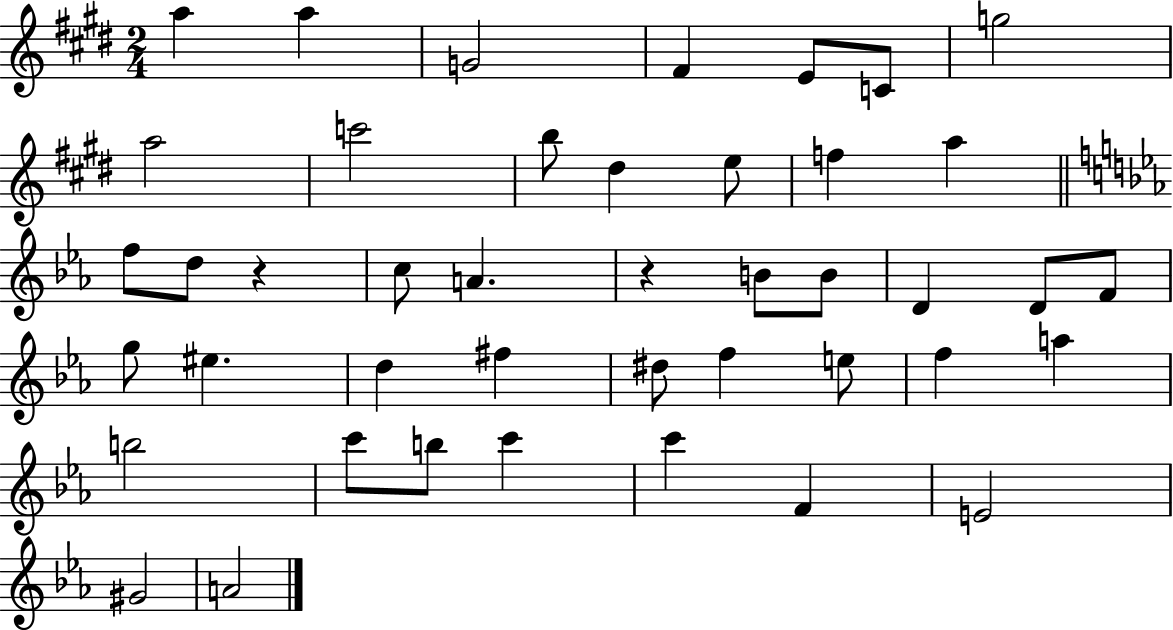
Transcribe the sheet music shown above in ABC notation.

X:1
T:
M:2/4
L:1/8
K:E
a2 a2 | =G4 | F2 E =C | =g4 |
a4 | =c'4 | b d2 e | =f2 a2 ||
K:Cm
f d z2 | c =A3 | z2 =B =B | D2 D F |
g ^e3 | d2 ^f2 | ^d f2 =e | f2 =a2 |
=b4 | c' =b c'2 | c'2 F2 | =E4 |
^G4 | =A4 |]